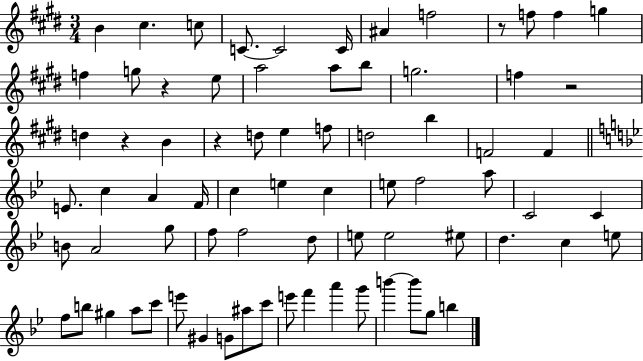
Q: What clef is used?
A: treble